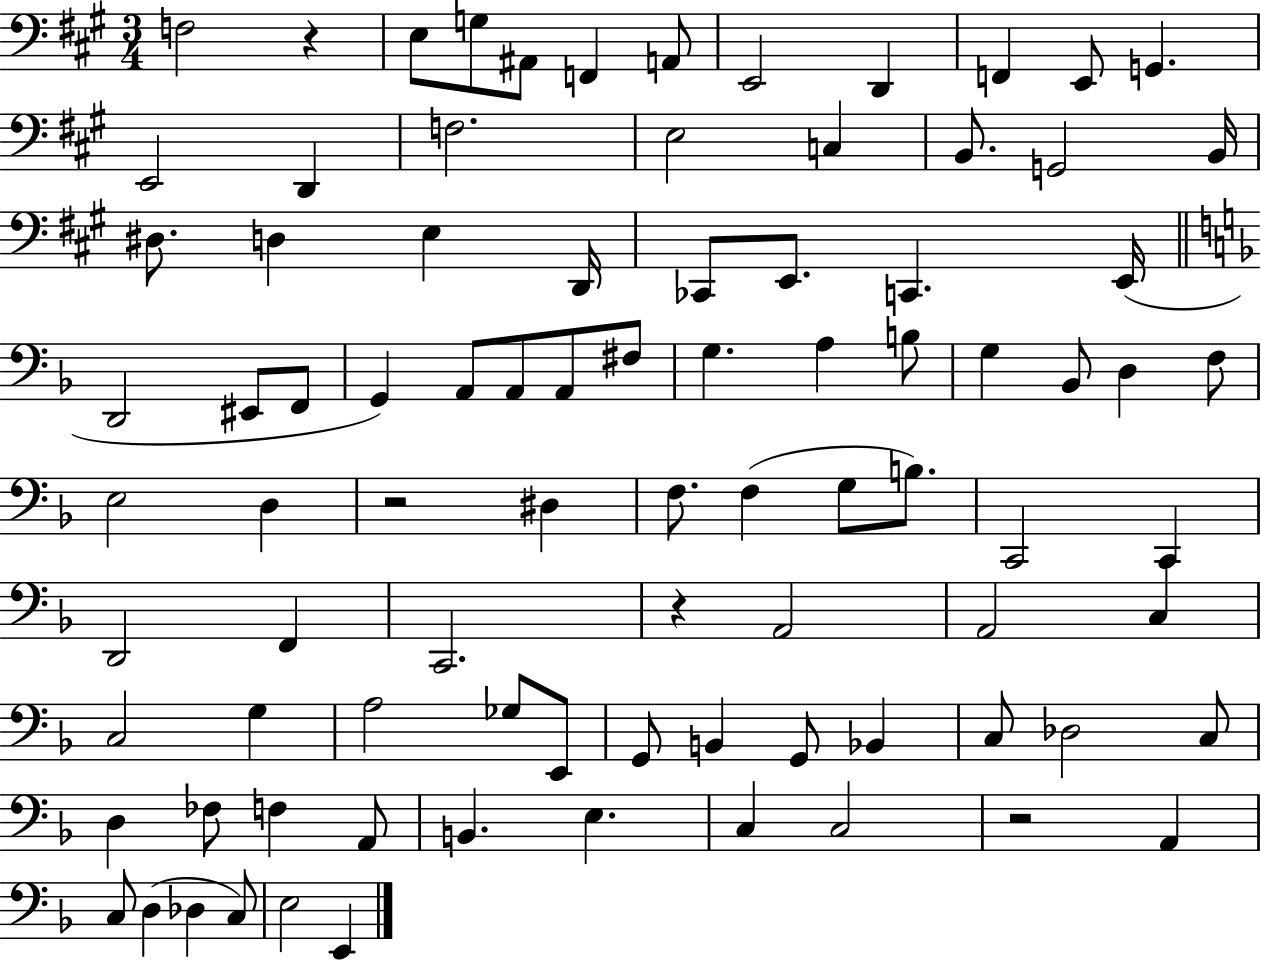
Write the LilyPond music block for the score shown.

{
  \clef bass
  \numericTimeSignature
  \time 3/4
  \key a \major
  f2 r4 | e8 g8 ais,8 f,4 a,8 | e,2 d,4 | f,4 e,8 g,4. | \break e,2 d,4 | f2. | e2 c4 | b,8. g,2 b,16 | \break dis8. d4 e4 d,16 | ces,8 e,8. c,4. e,16( | \bar "||" \break \key f \major d,2 eis,8 f,8 | g,4) a,8 a,8 a,8 fis8 | g4. a4 b8 | g4 bes,8 d4 f8 | \break e2 d4 | r2 dis4 | f8. f4( g8 b8.) | c,2 c,4 | \break d,2 f,4 | c,2. | r4 a,2 | a,2 c4 | \break c2 g4 | a2 ges8 e,8 | g,8 b,4 g,8 bes,4 | c8 des2 c8 | \break d4 fes8 f4 a,8 | b,4. e4. | c4 c2 | r2 a,4 | \break c8 d4( des4 c8) | e2 e,4 | \bar "|."
}